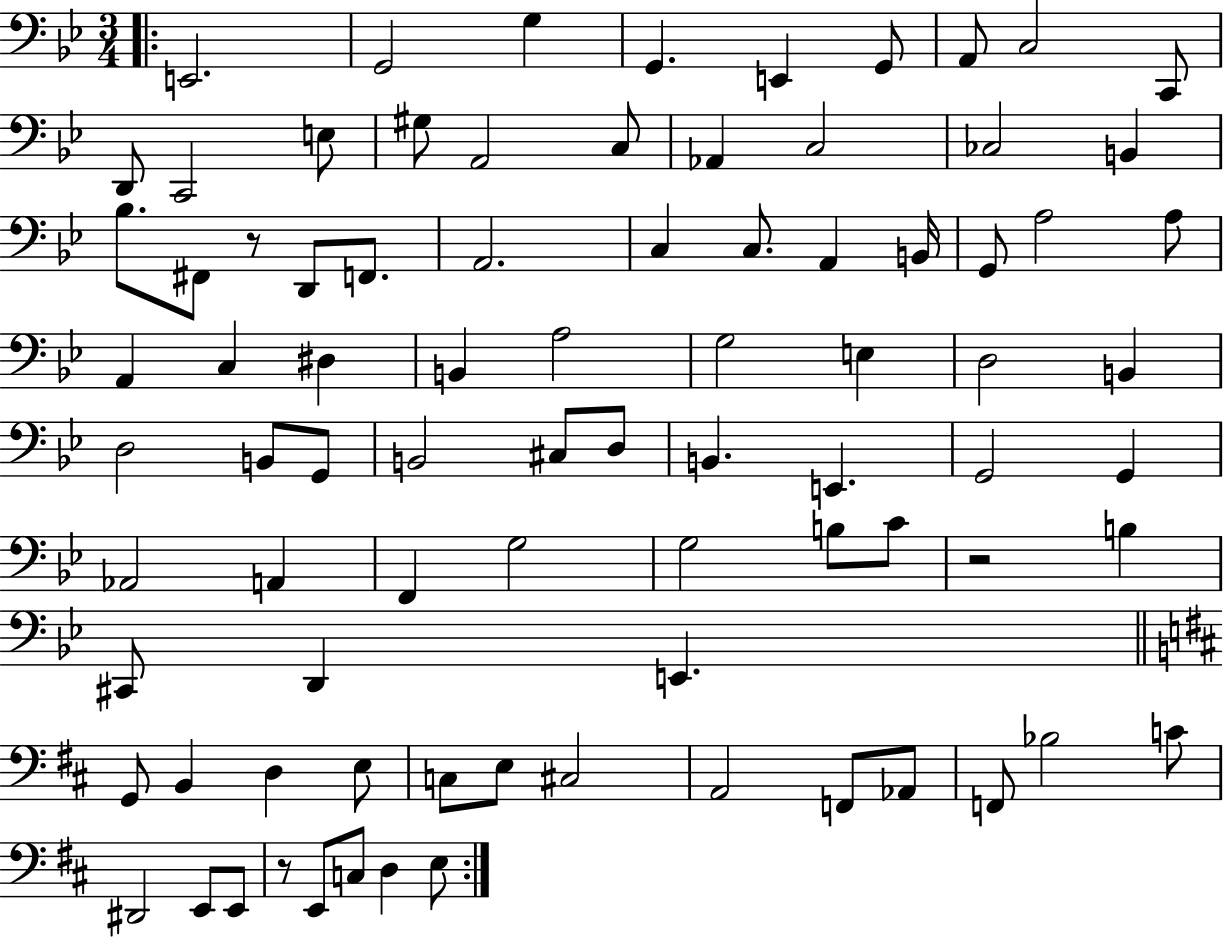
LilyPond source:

{
  \clef bass
  \numericTimeSignature
  \time 3/4
  \key bes \major
  \repeat volta 2 { \bar ".|:" e,2. | g,2 g4 | g,4. e,4 g,8 | a,8 c2 c,8 | \break d,8 c,2 e8 | gis8 a,2 c8 | aes,4 c2 | ces2 b,4 | \break bes8. fis,8 r8 d,8 f,8. | a,2. | c4 c8. a,4 b,16 | g,8 a2 a8 | \break a,4 c4 dis4 | b,4 a2 | g2 e4 | d2 b,4 | \break d2 b,8 g,8 | b,2 cis8 d8 | b,4. e,4. | g,2 g,4 | \break aes,2 a,4 | f,4 g2 | g2 b8 c'8 | r2 b4 | \break cis,8 d,4 e,4. | \bar "||" \break \key d \major g,8 b,4 d4 e8 | c8 e8 cis2 | a,2 f,8 aes,8 | f,8 bes2 c'8 | \break dis,2 e,8 e,8 | r8 e,8 c8 d4 e8 | }
}